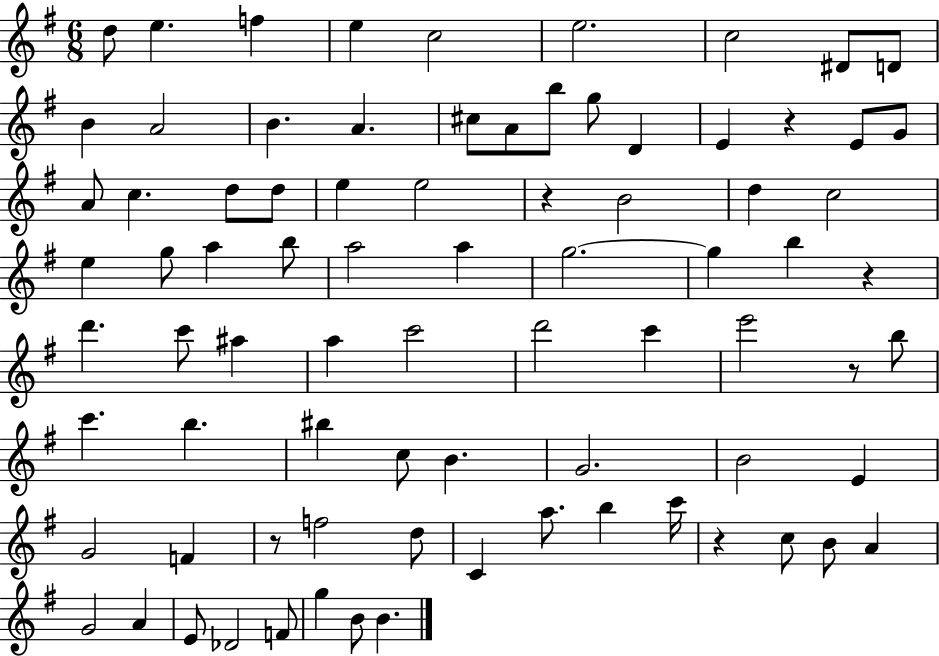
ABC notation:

X:1
T:
M:6/8
L:1/8
K:G
d e3 =f2 | e2 c4 | e6 | c4 ^D =D |
B2 A4 | B3 A3 | ^c A b g D2 | E2 z2 E G |
A c3 d d | e2 e4 | z2 B4 | d2 c4 |
e2 g a2 b | a4 a2 | g6- | g2 b2 z2 |
d'3 c' ^a2 | a2 c'4 | d'4 c'2 | e'4 z b |
c'3 b3 | ^b2 c =B3 | G6 | B4 E2 |
G4 =F2 | z =f4 d | C2 a3/2 b2 c'/2 | z2 c B A2 |
G4 A2 | E _D4 =F | g2 B B3 |]